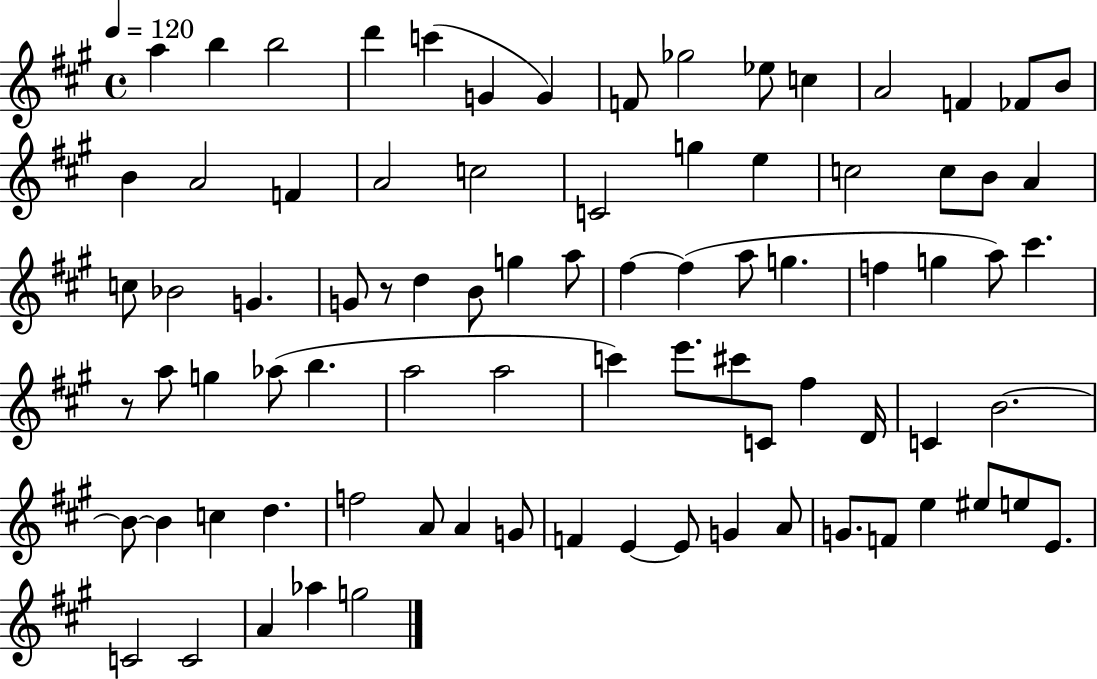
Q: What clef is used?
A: treble